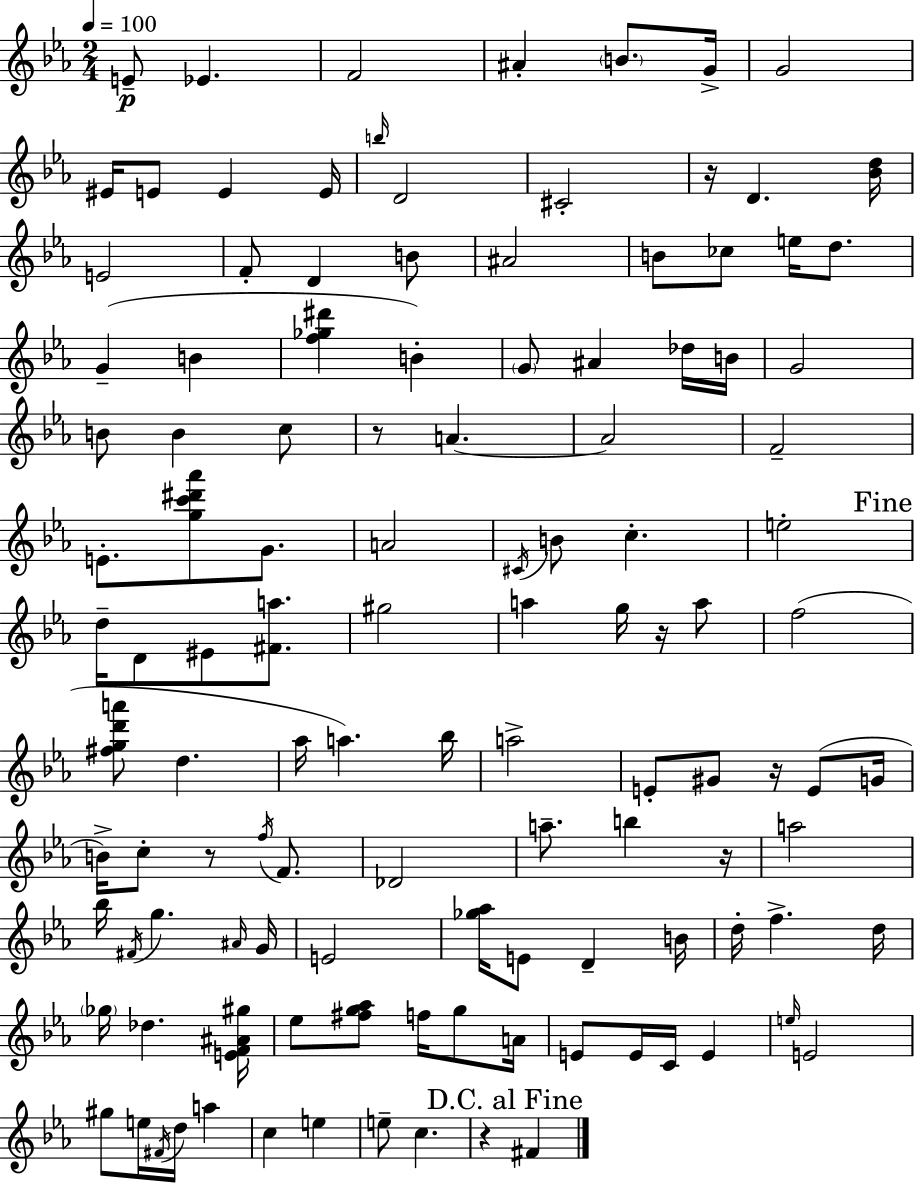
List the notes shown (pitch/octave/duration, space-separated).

E4/e Eb4/q. F4/h A#4/q B4/e. G4/s G4/h E#4/s E4/e E4/q E4/s {B5/s} D4/h C#4/h R/s D4/q. [Bb4,D5]/s E4/h F4/e D4/q B4/e A#4/h B4/e Cb5/e E5/s D5/e. G4/q B4/q [F5,Gb5,D#6]/q B4/q G4/e A#4/q Db5/s B4/s G4/h B4/e B4/q C5/e R/e A4/q. A4/h F4/h E4/e. [G5,C6,D#6,Ab6]/e G4/e. A4/h {C#4/s} B4/e C5/q. E5/h D5/s D4/e E#4/e [F#4,A5]/e. G#5/h A5/q G5/s R/s A5/e F5/h [F#5,G5,D6,A6]/e D5/q. Ab5/s A5/q. Bb5/s A5/h E4/e G#4/e R/s E4/e G4/s B4/s C5/e R/e {F5/s} F4/e. Db4/h A5/e. B5/q R/s A5/h Bb5/s {F#4/s} G5/q. {A#4/s} G4/s E4/h [Gb5,Ab5]/s E4/e D4/q B4/s D5/s F5/q. D5/s Gb5/s Db5/q. [E4,F4,A#4,G#5]/s Eb5/e [F#5,G5,Ab5]/e F5/s G5/e A4/s E4/e E4/s C4/s E4/q {E5/s} E4/h G#5/e E5/s {F#4/s} D5/s A5/q C5/q E5/q E5/e C5/q. R/q F#4/q